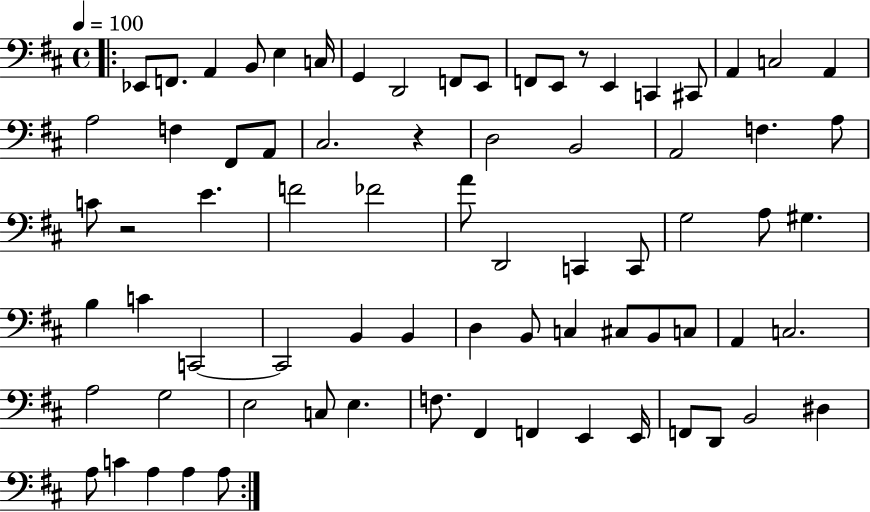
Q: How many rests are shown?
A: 3